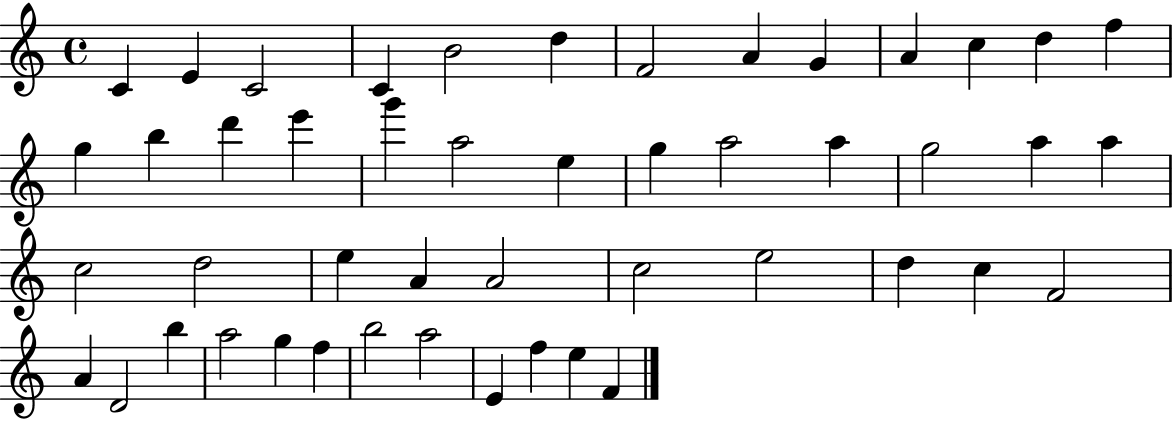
X:1
T:
M:C
L:1/8
K:C
C2 E2 C4 | C2 B4 d2 | F4 A2 G2 | A2 c2 d2 f2 |
g2 b2 d'2 e'2 | g'2 a4 e2 | g2 a4 a2 | g4 a2 a2 |
c4 d4 | e2 A2 A4 | c4 e4 | d2 c2 F4 |
A2 D4 b2 | a4 g2 f2 | b4 a4 | E2 f2 e2 F2 |]